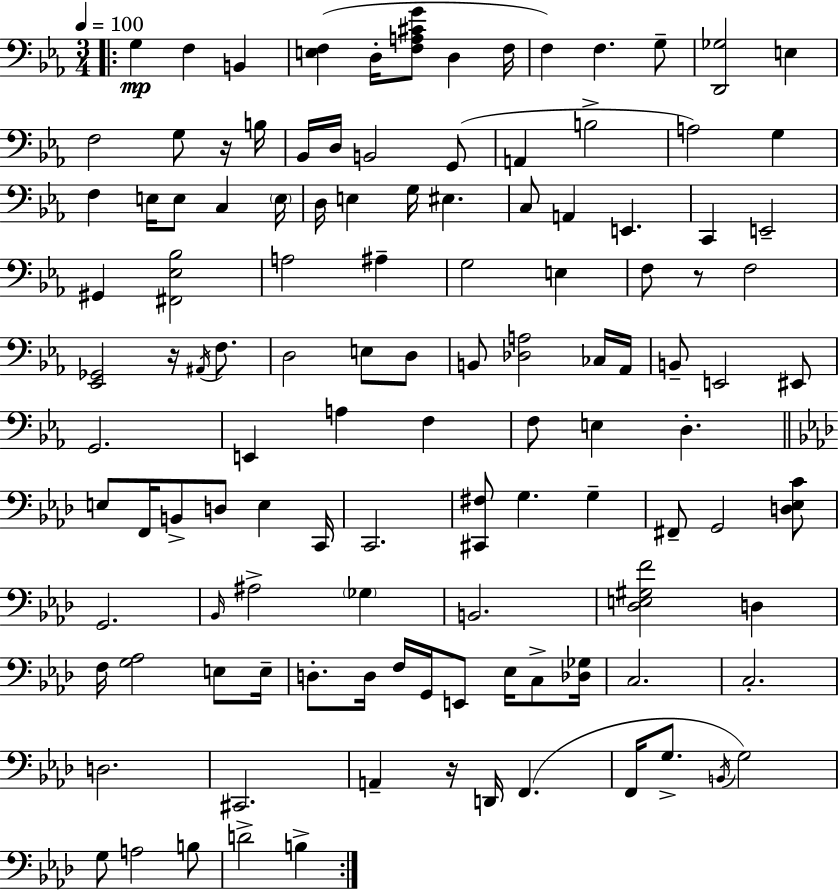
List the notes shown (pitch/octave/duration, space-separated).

G3/q F3/q B2/q [E3,F3]/q D3/s [F3,A3,C#4,G4]/e D3/q F3/s F3/q F3/q. G3/e [D2,Gb3]/h E3/q F3/h G3/e R/s B3/s Bb2/s D3/s B2/h G2/e A2/q B3/h A3/h G3/q F3/q E3/s E3/e C3/q E3/s D3/s E3/q G3/s E#3/q. C3/e A2/q E2/q. C2/q E2/h G#2/q [F#2,Eb3,Bb3]/h A3/h A#3/q G3/h E3/q F3/e R/e F3/h [Eb2,Gb2]/h R/s {A#2/s} F3/e. D3/h E3/e D3/e B2/e [Db3,A3]/h Cb3/s Ab2/s B2/e E2/h E#2/e G2/h. E2/q A3/q F3/q F3/e E3/q D3/q. E3/e F2/s B2/e D3/e E3/q C2/s C2/h. [C#2,F#3]/e G3/q. G3/q F#2/e G2/h [D3,Eb3,C4]/e G2/h. {Bb2/s} A#3/h Gb3/q B2/h. [Db3,E3,G#3,F4]/h D3/q F3/s [G3,Ab3]/h E3/e E3/s D3/e. D3/s F3/s G2/s E2/e Eb3/s C3/e [Db3,Gb3]/s C3/h. C3/h. D3/h. C#2/h. A2/q R/s D2/s F2/q. F2/s G3/e. {B2/s} G3/h G3/e A3/h B3/e D4/h B3/q